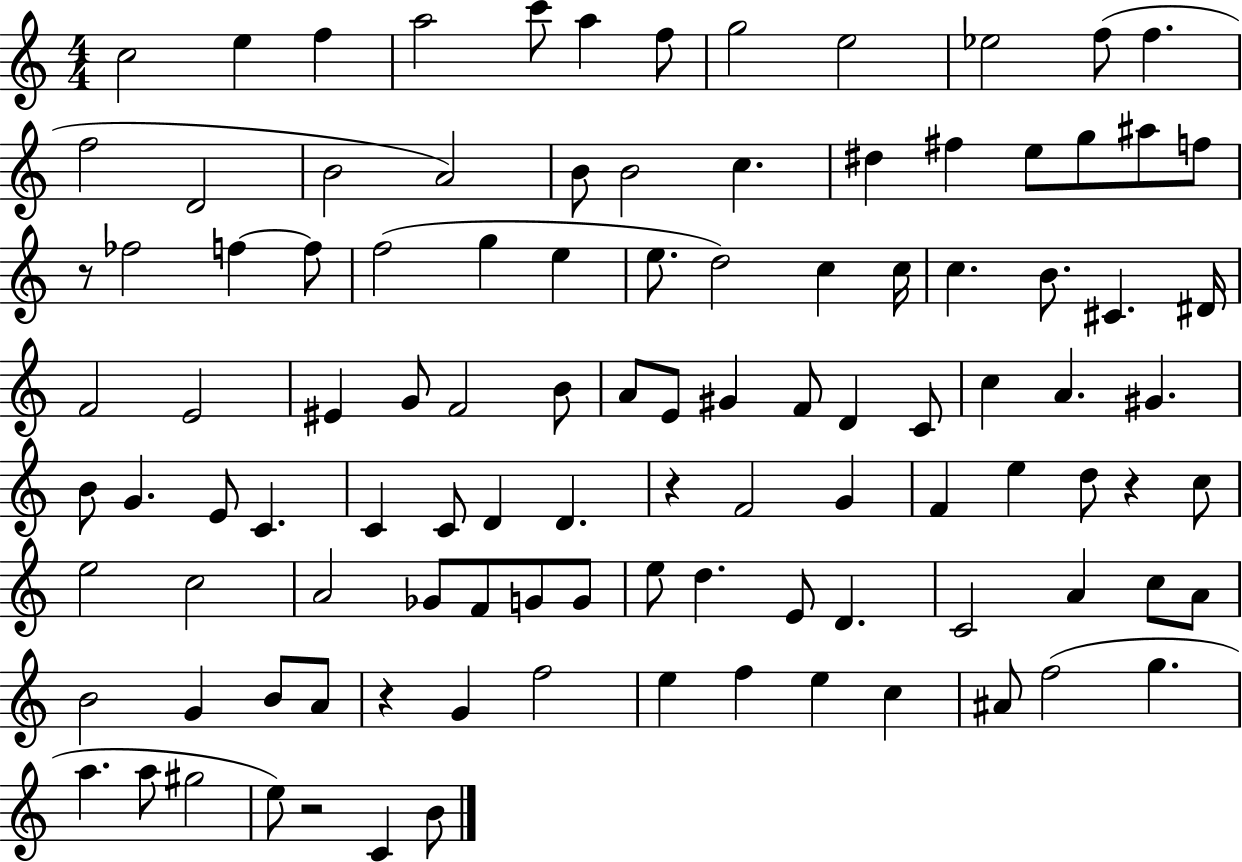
C5/h E5/q F5/q A5/h C6/e A5/q F5/e G5/h E5/h Eb5/h F5/e F5/q. F5/h D4/h B4/h A4/h B4/e B4/h C5/q. D#5/q F#5/q E5/e G5/e A#5/e F5/e R/e Fb5/h F5/q F5/e F5/h G5/q E5/q E5/e. D5/h C5/q C5/s C5/q. B4/e. C#4/q. D#4/s F4/h E4/h E#4/q G4/e F4/h B4/e A4/e E4/e G#4/q F4/e D4/q C4/e C5/q A4/q. G#4/q. B4/e G4/q. E4/e C4/q. C4/q C4/e D4/q D4/q. R/q F4/h G4/q F4/q E5/q D5/e R/q C5/e E5/h C5/h A4/h Gb4/e F4/e G4/e G4/e E5/e D5/q. E4/e D4/q. C4/h A4/q C5/e A4/e B4/h G4/q B4/e A4/e R/q G4/q F5/h E5/q F5/q E5/q C5/q A#4/e F5/h G5/q. A5/q. A5/e G#5/h E5/e R/h C4/q B4/e